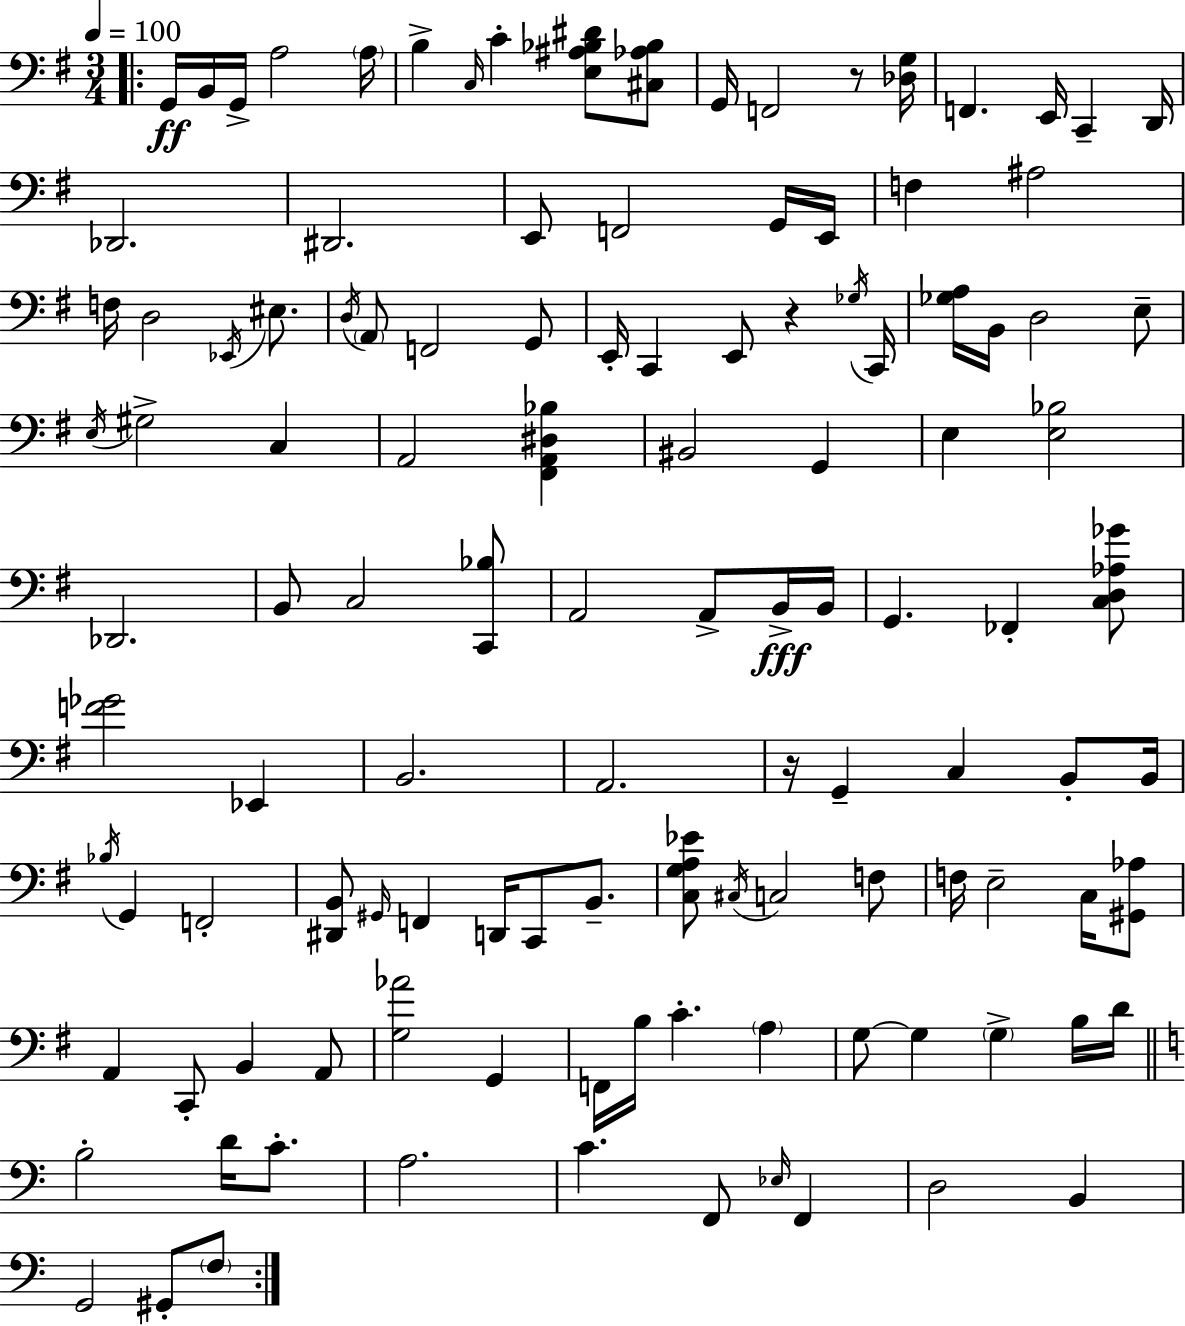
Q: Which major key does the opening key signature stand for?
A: G major